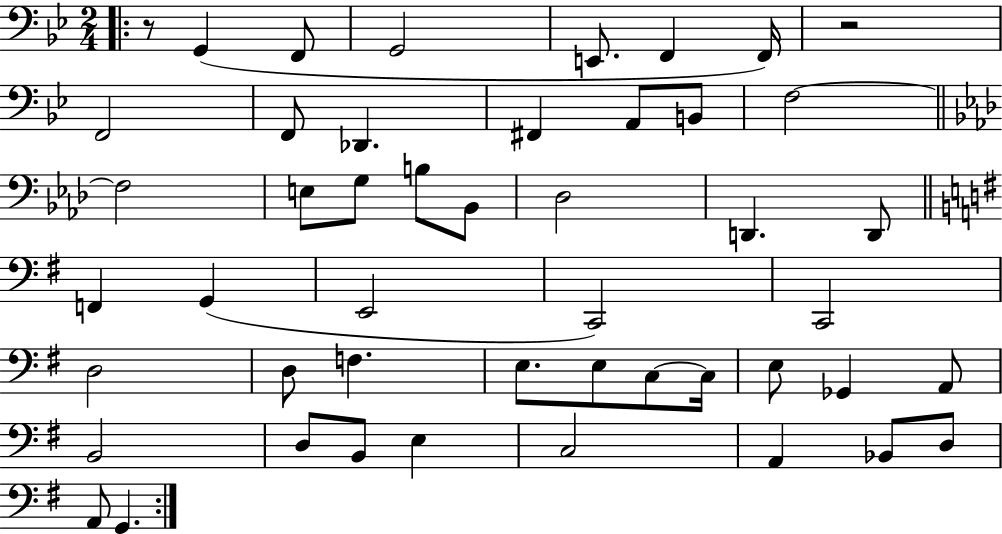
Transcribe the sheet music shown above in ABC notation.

X:1
T:
M:2/4
L:1/8
K:Bb clef=bass
|: z (G,,2 F,, | G,,4 | =E,,3/2 F,,2 F,,/2) | z4 |
F,,4 | F,, _D,,3 | ^F,,2 A,, =B,, | F,4- ||
K:Fm clef=bass
F,4 | =E, G, =B, _B,, | D,4 | =D,,3 =D,, ||
K:G clef=bass
=F,,2 (G,,2 | E,,4 | C,,4) | C,,4 |
D,4 | D, =F,3 | E,3/2 E, C,- C,/2 | E, _G,,2 A,, |
B,,4 | D, B,, E,2 | C,4 | A,,2 _B,, D, |
A,, G,,3 :|